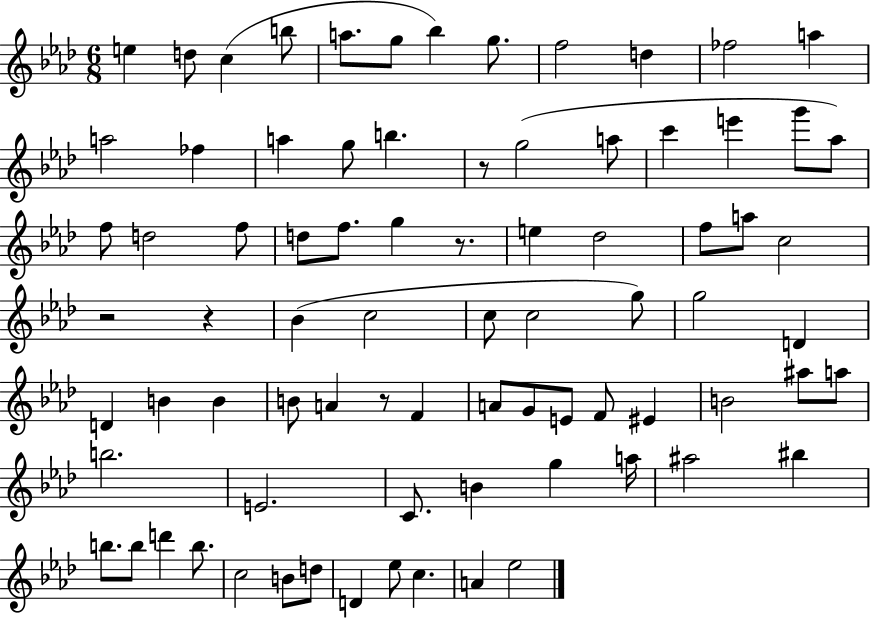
{
  \clef treble
  \numericTimeSignature
  \time 6/8
  \key aes \major
  e''4 d''8 c''4( b''8 | a''8. g''8 bes''4) g''8. | f''2 d''4 | fes''2 a''4 | \break a''2 fes''4 | a''4 g''8 b''4. | r8 g''2( a''8 | c'''4 e'''4 g'''8 aes''8) | \break f''8 d''2 f''8 | d''8 f''8. g''4 r8. | e''4 des''2 | f''8 a''8 c''2 | \break r2 r4 | bes'4( c''2 | c''8 c''2 g''8) | g''2 d'4 | \break d'4 b'4 b'4 | b'8 a'4 r8 f'4 | a'8 g'8 e'8 f'8 eis'4 | b'2 ais''8 a''8 | \break b''2. | e'2. | c'8. b'4 g''4 a''16 | ais''2 bis''4 | \break b''8. b''8 d'''4 b''8. | c''2 b'8 d''8 | d'4 ees''8 c''4. | a'4 ees''2 | \break \bar "|."
}